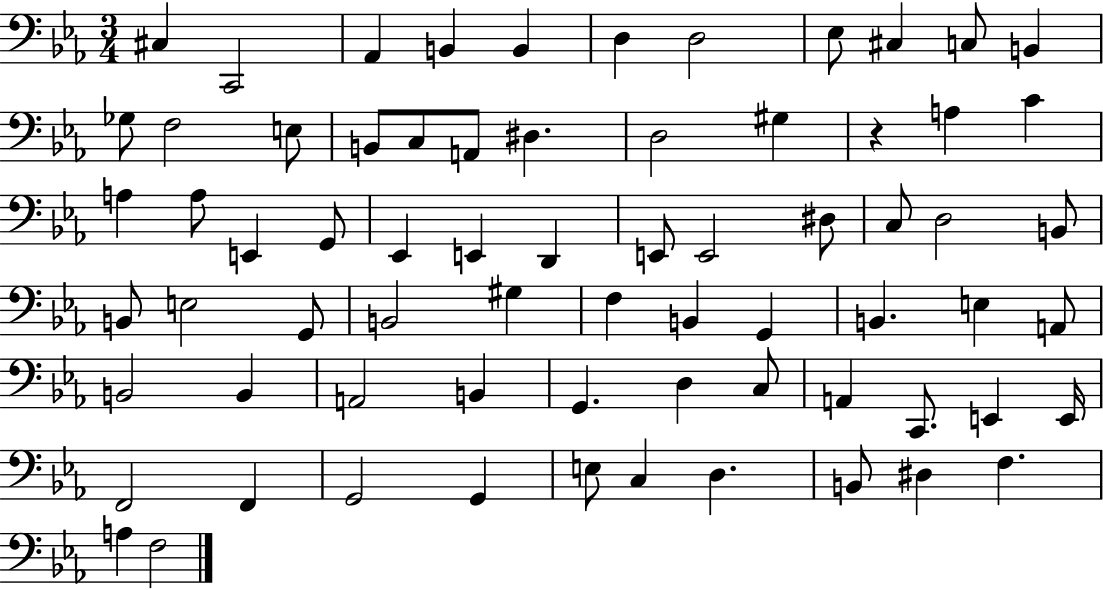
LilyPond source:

{
  \clef bass
  \numericTimeSignature
  \time 3/4
  \key ees \major
  cis4 c,2 | aes,4 b,4 b,4 | d4 d2 | ees8 cis4 c8 b,4 | \break ges8 f2 e8 | b,8 c8 a,8 dis4. | d2 gis4 | r4 a4 c'4 | \break a4 a8 e,4 g,8 | ees,4 e,4 d,4 | e,8 e,2 dis8 | c8 d2 b,8 | \break b,8 e2 g,8 | b,2 gis4 | f4 b,4 g,4 | b,4. e4 a,8 | \break b,2 b,4 | a,2 b,4 | g,4. d4 c8 | a,4 c,8. e,4 e,16 | \break f,2 f,4 | g,2 g,4 | e8 c4 d4. | b,8 dis4 f4. | \break a4 f2 | \bar "|."
}